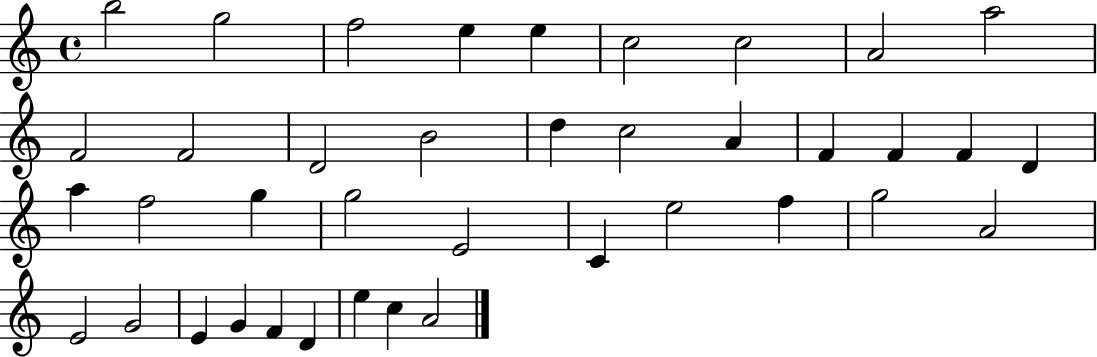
B5/h G5/h F5/h E5/q E5/q C5/h C5/h A4/h A5/h F4/h F4/h D4/h B4/h D5/q C5/h A4/q F4/q F4/q F4/q D4/q A5/q F5/h G5/q G5/h E4/h C4/q E5/h F5/q G5/h A4/h E4/h G4/h E4/q G4/q F4/q D4/q E5/q C5/q A4/h